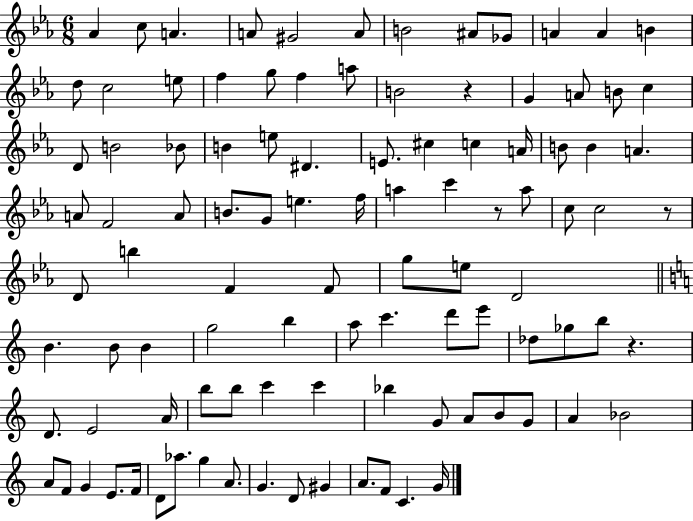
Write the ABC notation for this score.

X:1
T:
M:6/8
L:1/8
K:Eb
A2 c =A3 | =A ^G4 =A | =B4 ^A _G | =A2 =A2 =B2 |
d c4 =e | f2 g f2 =a | =B4 z2 | G2 =A =B c2 |
D =B4 _B | =B2 =e ^D3 | =E3/2 ^c2 =c2 =A/2 | =B =B2 =A3 |
=A F4 =A | =B3/2 G =e3 f/2 | =a2 c'2 z =a | c c4 z |
D =b2 F2 F | g =e D4 ||
K:C
B3 B B2 | g4 b2 | a c'3 d' e' | _d _g b z3 |
D3/2 E4 A/2 | b b c'2 c'2 | _b2 G A =B G | A2 _B4 |
A F G2 E3/2 F/2 | D _a3/2 g2 =A3/2 | G3 D ^G2 | A3/2 F C3 G/2 |]